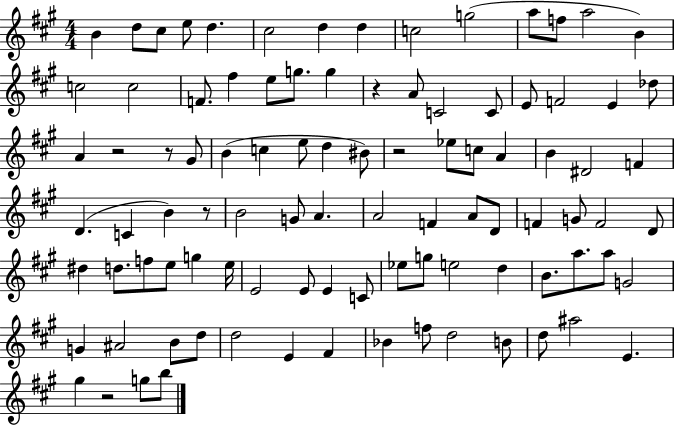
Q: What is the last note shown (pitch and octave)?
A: B5